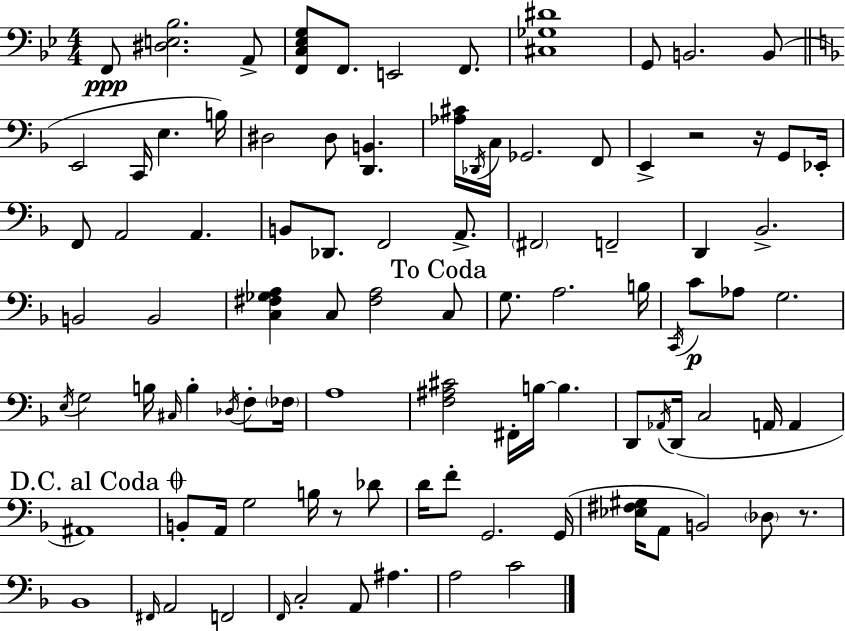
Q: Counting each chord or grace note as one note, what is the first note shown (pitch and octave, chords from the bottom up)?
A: F2